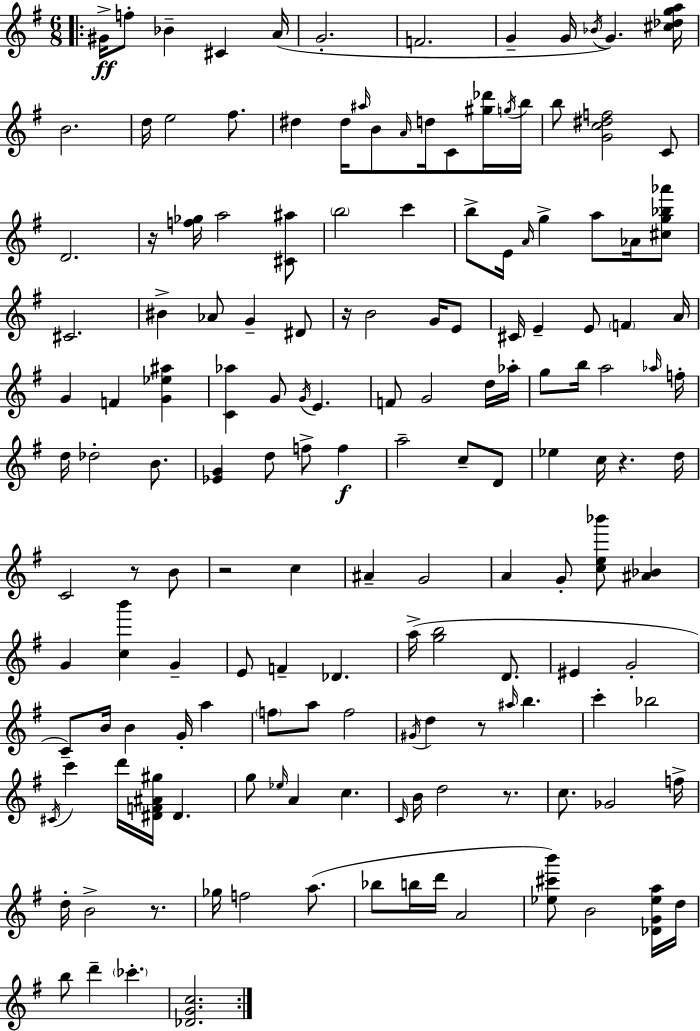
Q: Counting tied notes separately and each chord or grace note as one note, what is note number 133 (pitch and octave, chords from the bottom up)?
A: F5